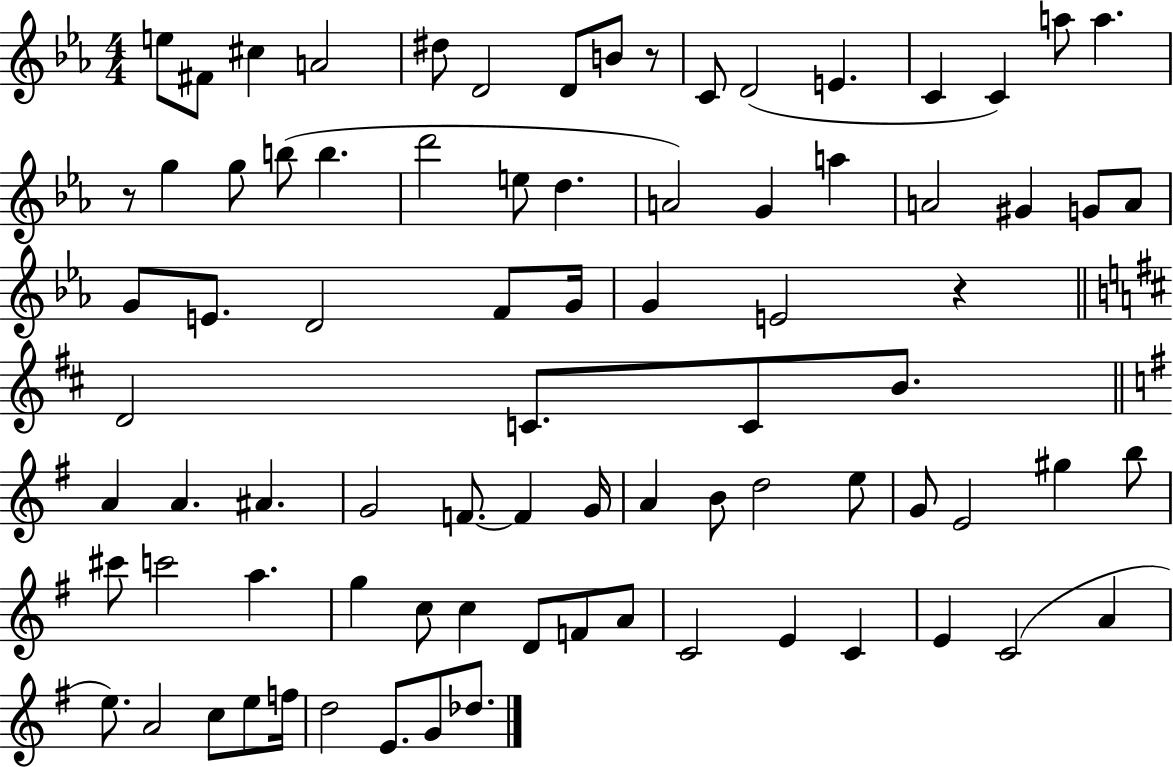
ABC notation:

X:1
T:
M:4/4
L:1/8
K:Eb
=e ^F ^c2 =A4 | ^d =D4 =D =B z | C (D4 =E3 | C2 C2) =a =a3 |
z g2 g (=b =b3 | d'4 =e d3 | =A4) G2 =a2 | =A4 ^G2 =G =A |
G =E3/2 D4 F G/2 | G2 =E4 z2 ||
K:D
D4 =C3/2 =C B3/2 ||
K:Em
A2 A3 ^A3 | G4 =F3/2- =F2 G/2 | A2 B d4 e | G E4 ^g2 b |
^c' =c'4 a3 | g2 c c2 D =F A | C4 E2 C2 | E2 (C4 A2 |
e3/2) A4 c e =f/2 | d4 E3/2 G _d3/2 |]